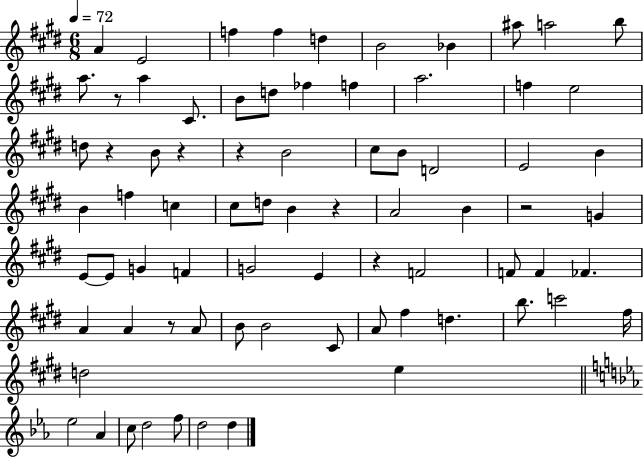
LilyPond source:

{
  \clef treble
  \numericTimeSignature
  \time 6/8
  \key e \major
  \tempo 4 = 72
  a'4 e'2 | f''4 f''4 d''4 | b'2 bes'4 | ais''8 a''2 b''8 | \break a''8. r8 a''4 cis'8. | b'8 d''8 fes''4 f''4 | a''2. | f''4 e''2 | \break d''8 r4 b'8 r4 | r4 b'2 | cis''8 b'8 d'2 | e'2 b'4 | \break b'4 f''4 c''4 | cis''8 d''8 b'4 r4 | a'2 b'4 | r2 g'4 | \break e'8~ e'8 g'4 f'4 | g'2 e'4 | r4 f'2 | f'8 f'4 fes'4. | \break a'4 a'4 r8 a'8 | b'8 b'2 cis'8 | a'8 fis''4 d''4. | b''8. c'''2 fis''16 | \break d''2 e''4 | \bar "||" \break \key ees \major ees''2 aes'4 | c''8 d''2 f''8 | d''2 d''4 | \bar "|."
}